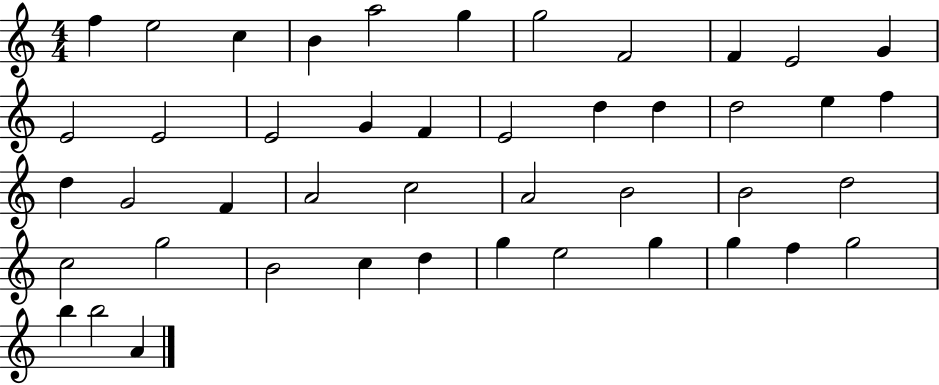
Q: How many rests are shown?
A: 0